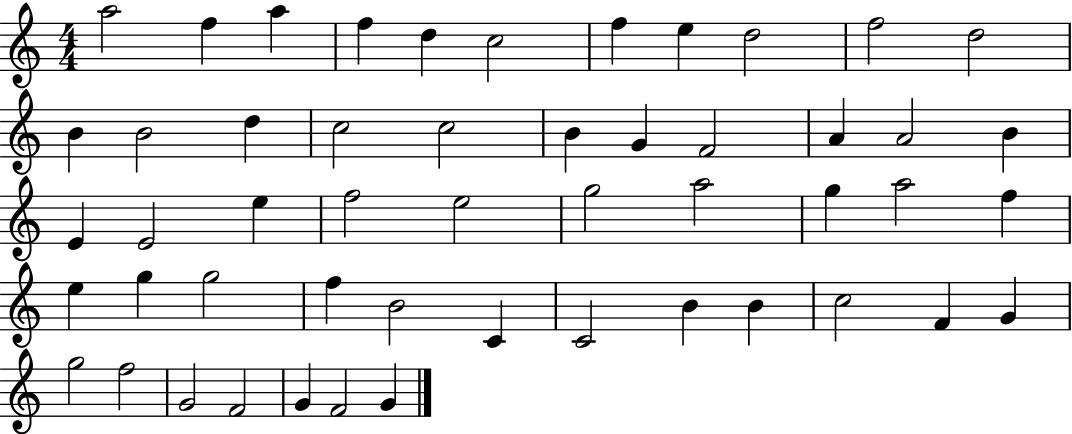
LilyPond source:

{
  \clef treble
  \numericTimeSignature
  \time 4/4
  \key c \major
  a''2 f''4 a''4 | f''4 d''4 c''2 | f''4 e''4 d''2 | f''2 d''2 | \break b'4 b'2 d''4 | c''2 c''2 | b'4 g'4 f'2 | a'4 a'2 b'4 | \break e'4 e'2 e''4 | f''2 e''2 | g''2 a''2 | g''4 a''2 f''4 | \break e''4 g''4 g''2 | f''4 b'2 c'4 | c'2 b'4 b'4 | c''2 f'4 g'4 | \break g''2 f''2 | g'2 f'2 | g'4 f'2 g'4 | \bar "|."
}